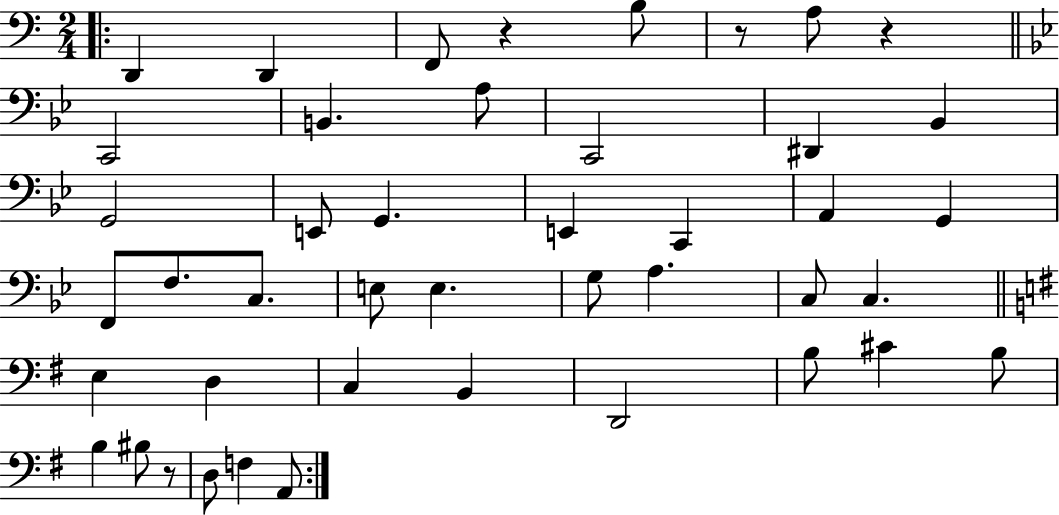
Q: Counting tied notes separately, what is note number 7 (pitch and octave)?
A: B2